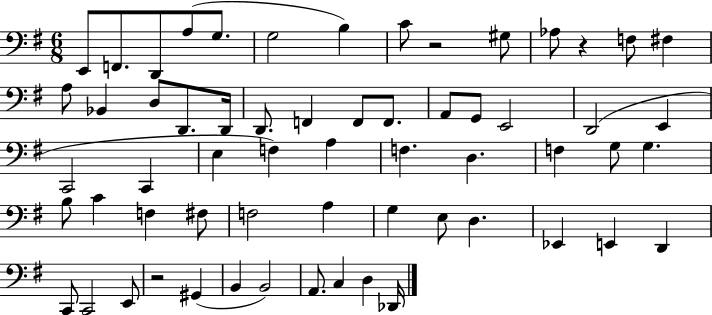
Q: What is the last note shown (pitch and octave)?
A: Db2